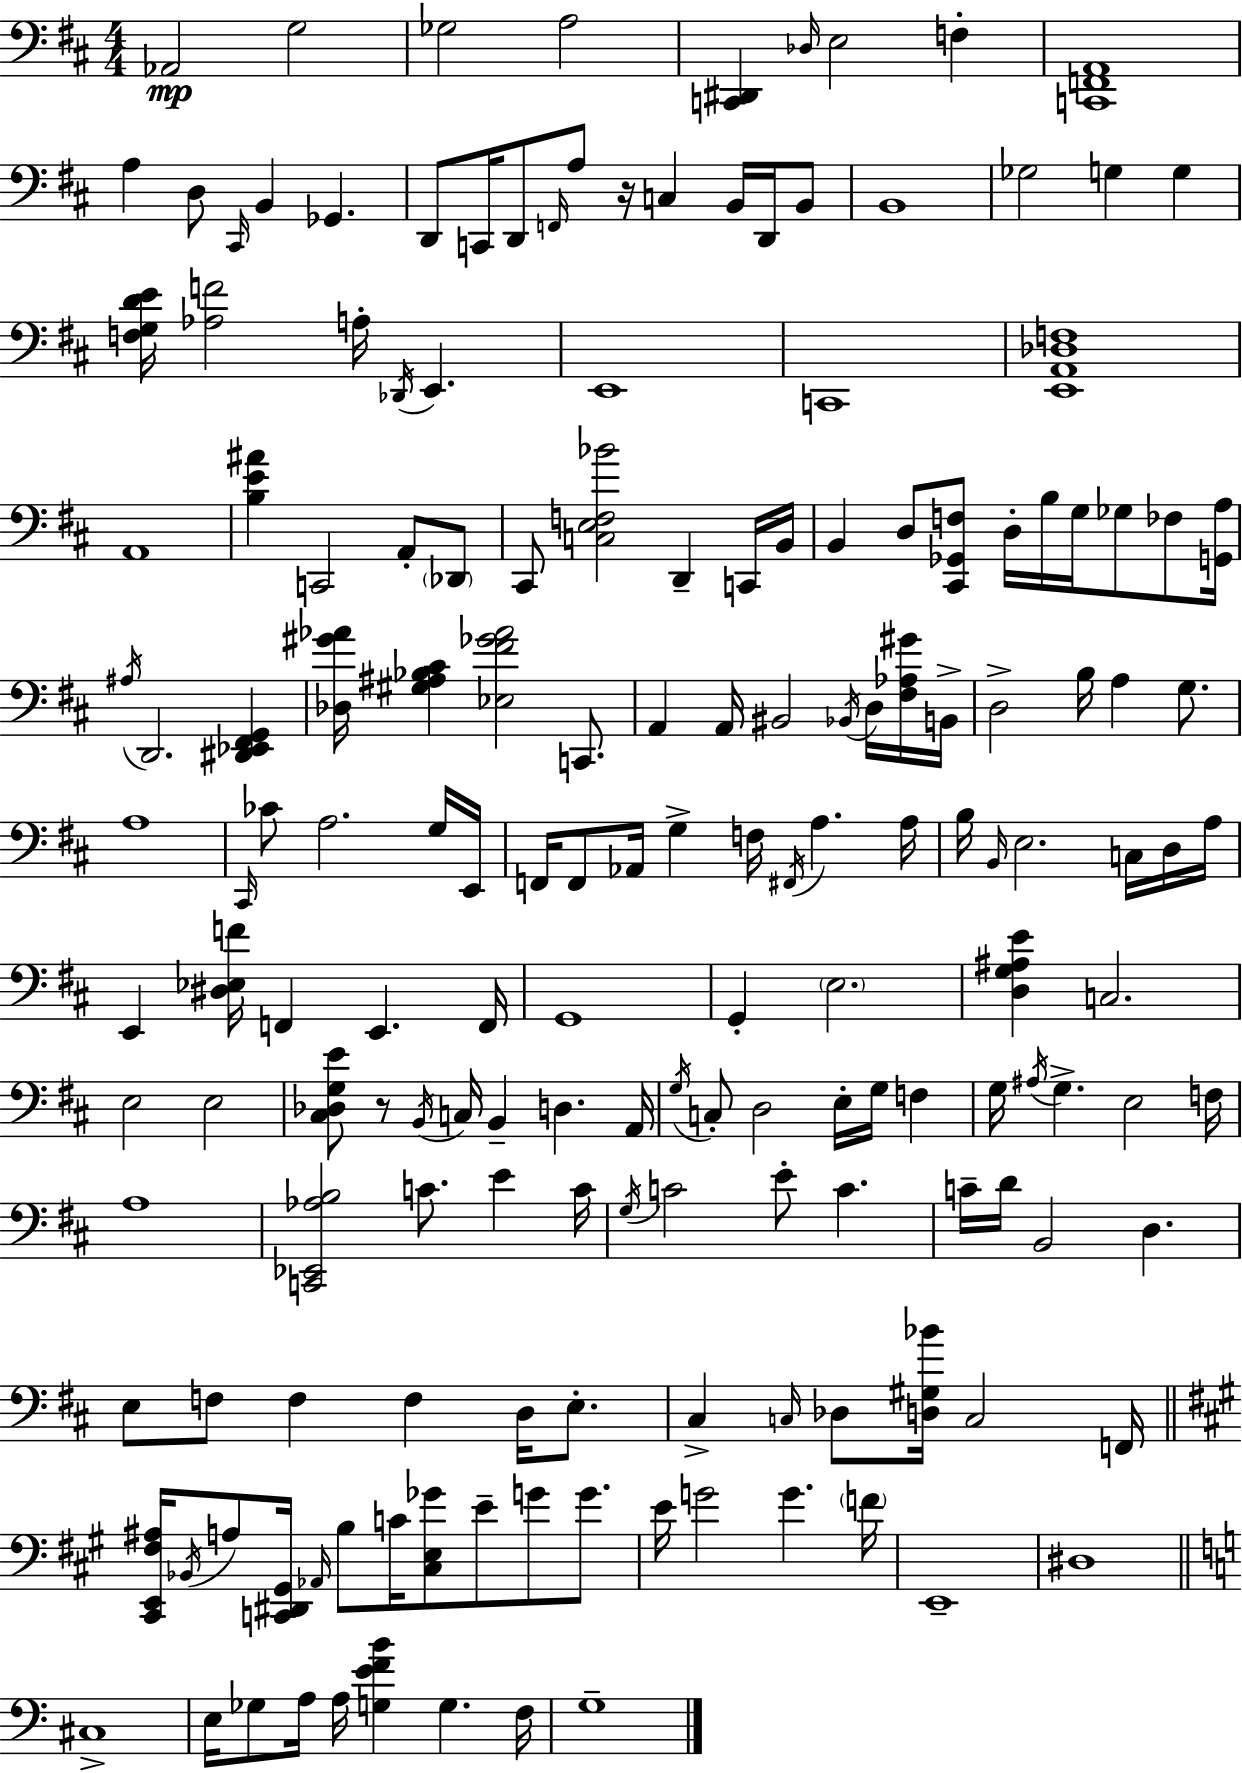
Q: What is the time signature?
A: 4/4